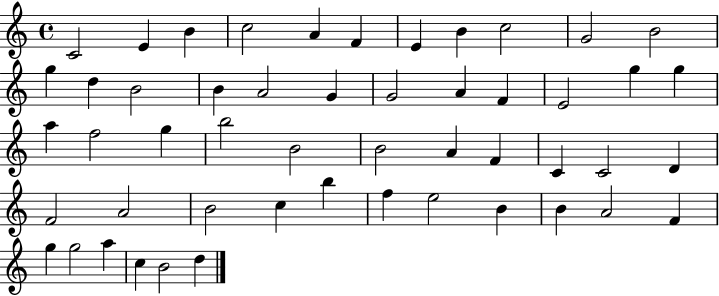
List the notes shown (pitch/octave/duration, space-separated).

C4/h E4/q B4/q C5/h A4/q F4/q E4/q B4/q C5/h G4/h B4/h G5/q D5/q B4/h B4/q A4/h G4/q G4/h A4/q F4/q E4/h G5/q G5/q A5/q F5/h G5/q B5/h B4/h B4/h A4/q F4/q C4/q C4/h D4/q F4/h A4/h B4/h C5/q B5/q F5/q E5/h B4/q B4/q A4/h F4/q G5/q G5/h A5/q C5/q B4/h D5/q